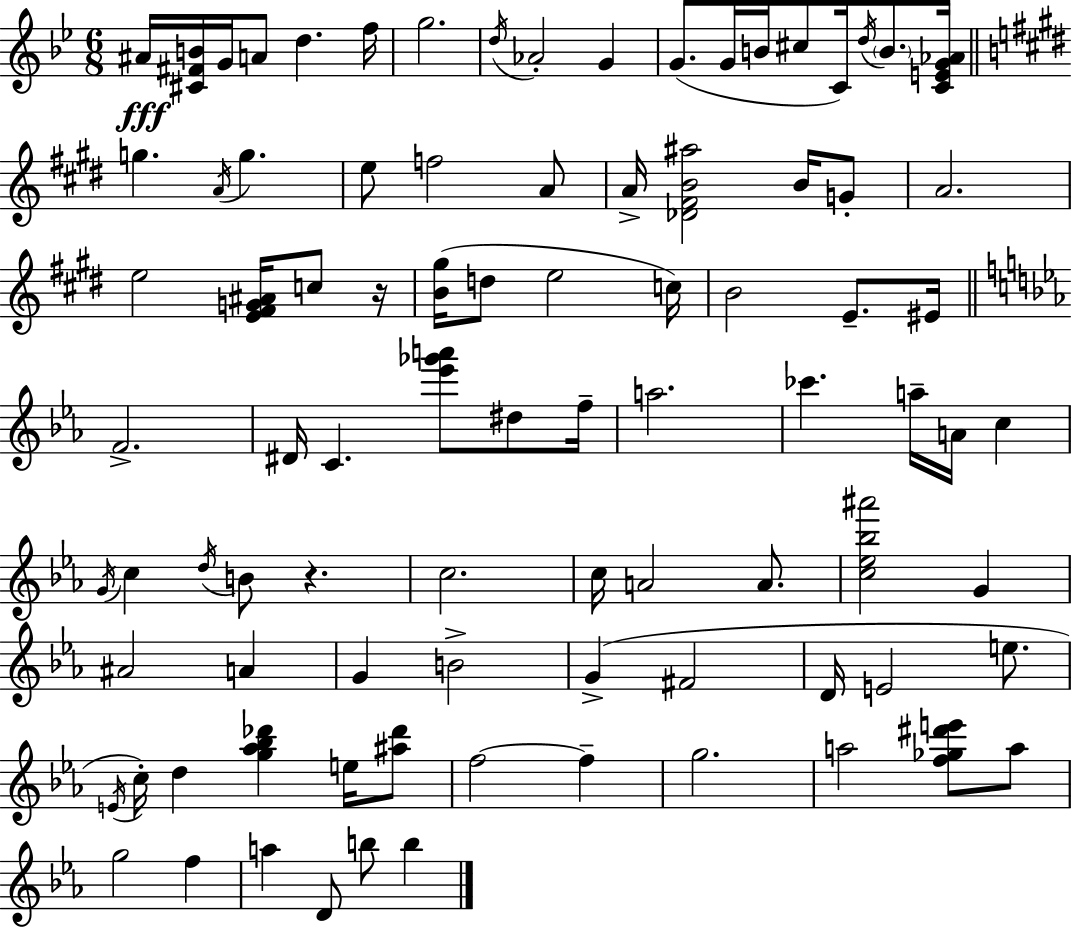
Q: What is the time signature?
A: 6/8